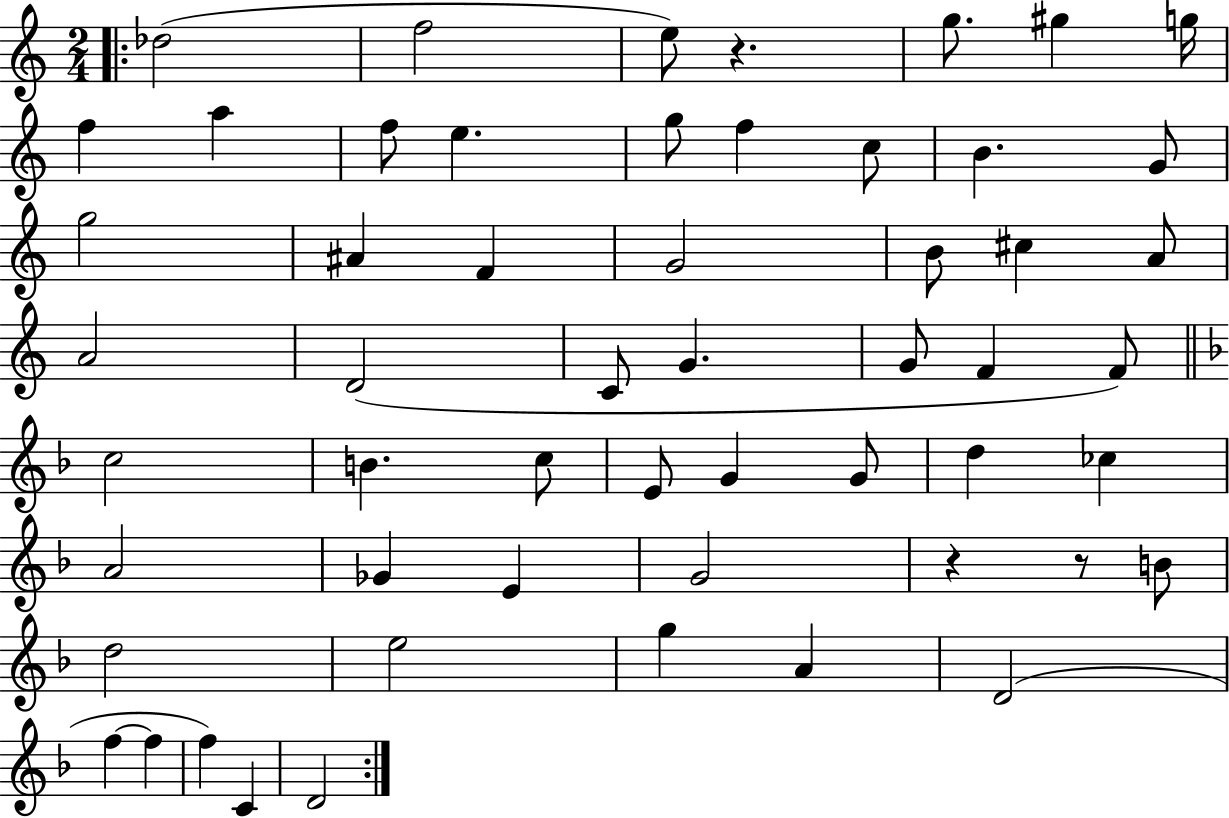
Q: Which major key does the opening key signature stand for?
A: C major